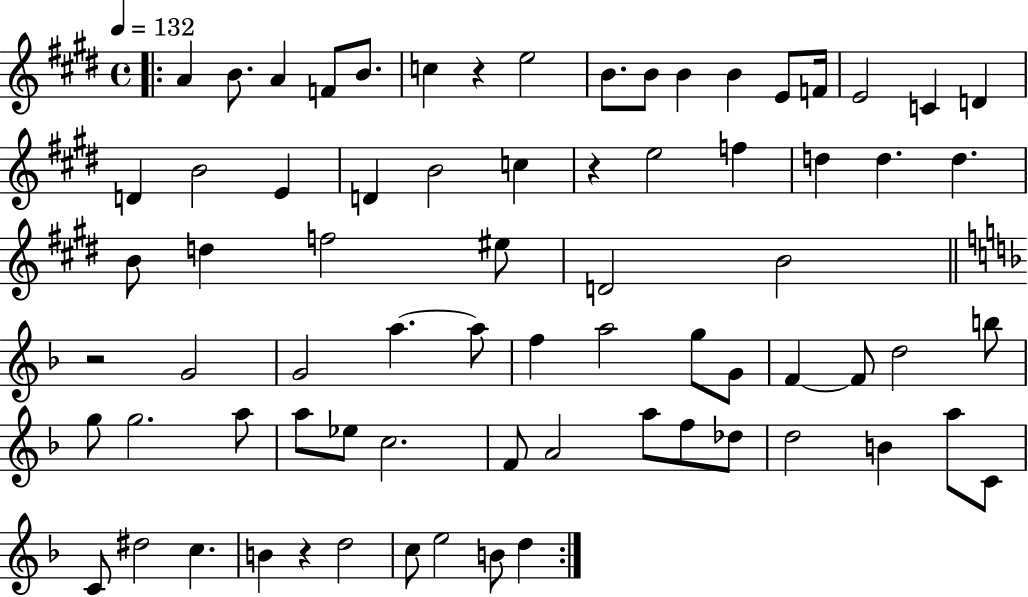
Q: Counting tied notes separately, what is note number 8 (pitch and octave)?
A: B4